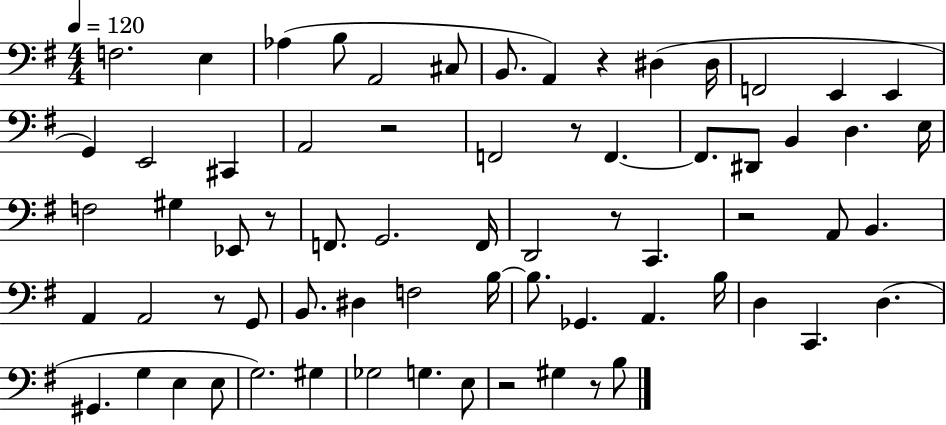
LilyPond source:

{
  \clef bass
  \numericTimeSignature
  \time 4/4
  \key g \major
  \tempo 4 = 120
  f2. e4 | aes4( b8 a,2 cis8 | b,8. a,4) r4 dis4( dis16 | f,2 e,4 e,4 | \break g,4) e,2 cis,4 | a,2 r2 | f,2 r8 f,4.~ | f,8. dis,8 b,4 d4. e16 | \break f2 gis4 ees,8 r8 | f,8. g,2. f,16 | d,2 r8 c,4. | r2 a,8 b,4. | \break a,4 a,2 r8 g,8 | b,8. dis4 f2 b16~ | b8. ges,4. a,4. b16 | d4 c,4. d4.( | \break gis,4. g4 e4 e8 | g2.) gis4 | ges2 g4. e8 | r2 gis4 r8 b8 | \break \bar "|."
}